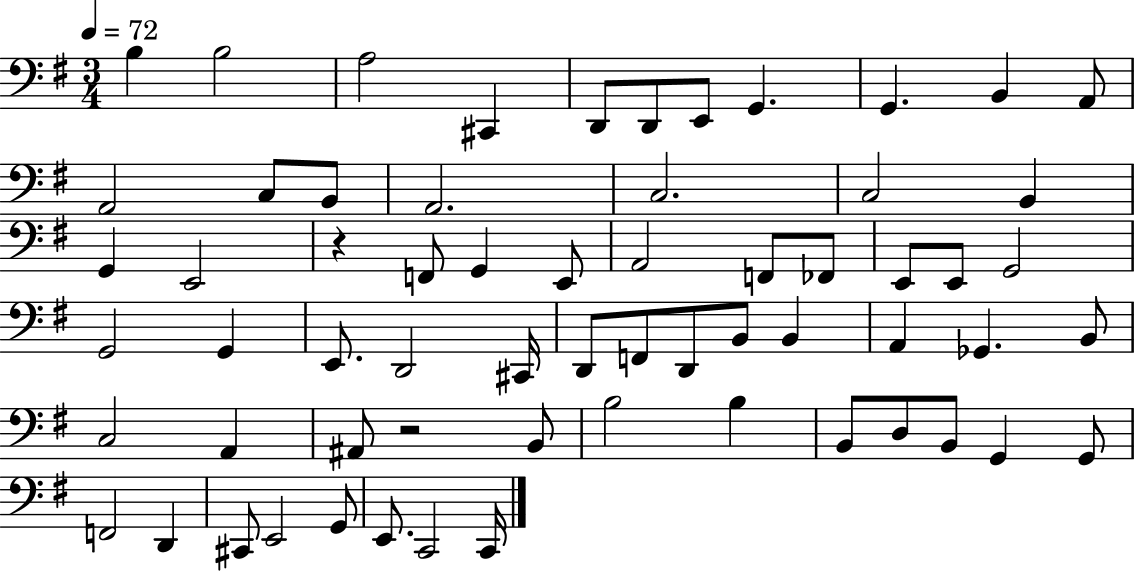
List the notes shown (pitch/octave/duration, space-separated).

B3/q B3/h A3/h C#2/q D2/e D2/e E2/e G2/q. G2/q. B2/q A2/e A2/h C3/e B2/e A2/h. C3/h. C3/h B2/q G2/q E2/h R/q F2/e G2/q E2/e A2/h F2/e Fb2/e E2/e E2/e G2/h G2/h G2/q E2/e. D2/h C#2/s D2/e F2/e D2/e B2/e B2/q A2/q Gb2/q. B2/e C3/h A2/q A#2/e R/h B2/e B3/h B3/q B2/e D3/e B2/e G2/q G2/e F2/h D2/q C#2/e E2/h G2/e E2/e. C2/h C2/s